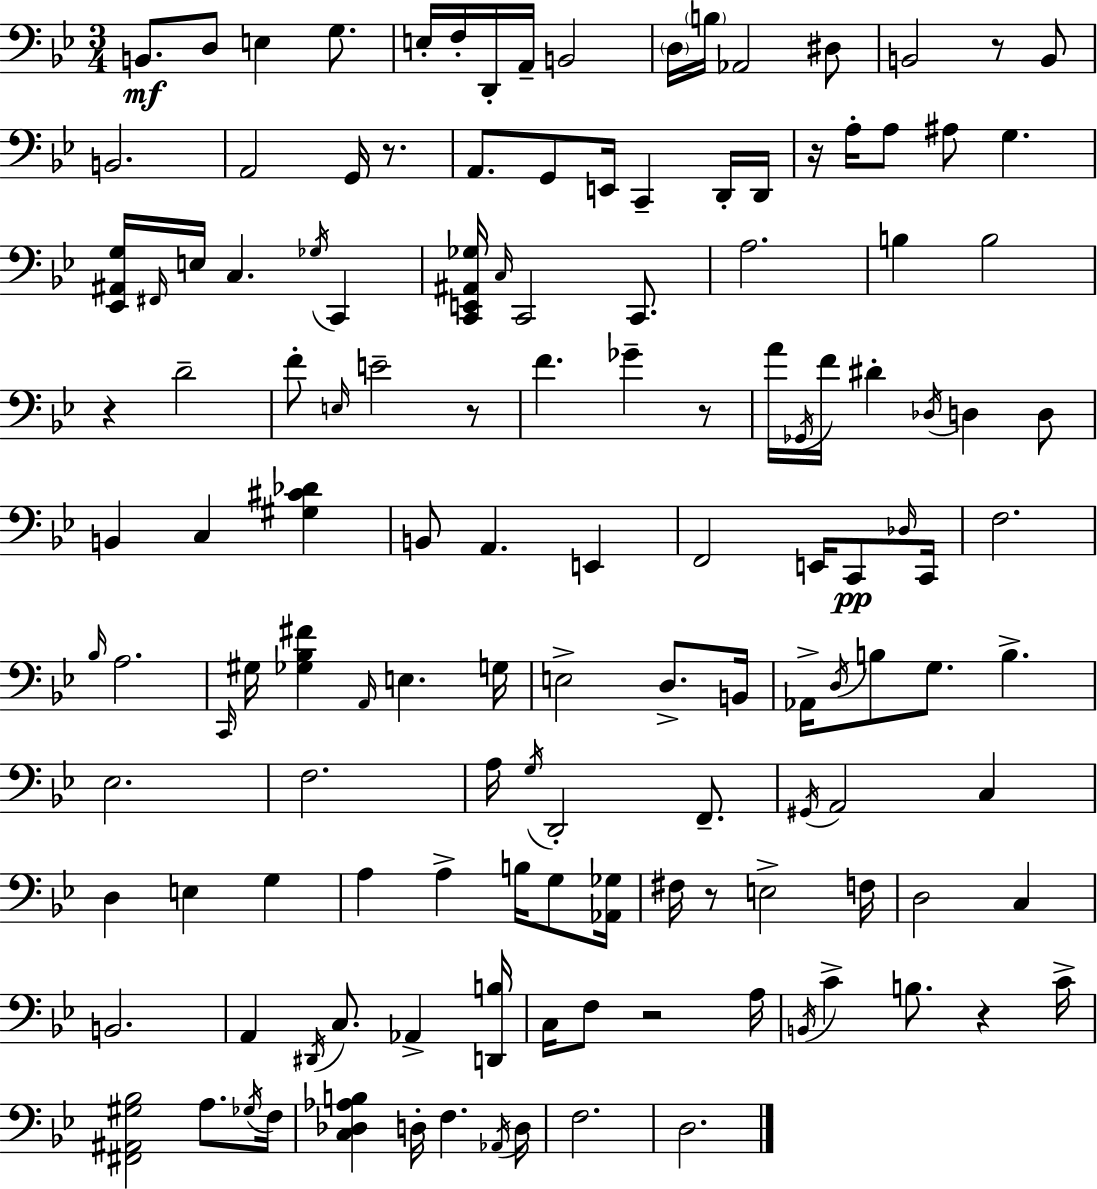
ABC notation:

X:1
T:
M:3/4
L:1/8
K:Gm clef=bass
!mf!=B,,3/2 D, =E,2 G,3/2 | .=E,/2 .F,/2 .D,,/2 !tenuto!A,,/2 =B,,4 | D,/2 =B,/2 _A,,4 ^D, | =B,,4 z =B,, |
=B,,6 | A,,4 G,,/2 z3/2 | A,,3/2 G,, =E,,/2 !tenuto!C,,2 .D,,/2 D,,/2 | z/2 .A,/2 A, ^A, G,3 |
[E,,^A,,G,]/2 {^F,,/2} =E,/2 C,3 {/_G,/2} C,,2 | [C,,=E,,^A,,_G,]/2 {C,/2} C,,4 C,,3/2 | A,6 | =B,2 =B,4 |
z2 !tenuto!D4 | .F {=E,/2} !tenuto!=E4 z | F3 !tenuto!_G2 z | A/2 {/_G,,/2} F/2 .^D2 {/_D,/2} =D,2 =D, |
=B,,2 C,2 [^G,^C_D]2 | =B,, A,,3 =E,,2 | F,,4 =E,,/2 !pp!C,, {_D,/2} C,,/2 | F,6 |
{B,/2} A,6 | {C,,/2} ^G,/2 [_G,B,^F]2 {A,,/2} =E,3 =G,/2 | !accent!=E,4 !accent!D,3/2 =B,,/2 | !accent!_A,,/2 {/D,/2} =B, G,3/2 !accent!=B,3 |
E,6 | F,6 | A,/2 {/G,/2} .D,,4 !tenuto!F,,3/2 | {/^G,,/2} A,,4 C,2 |
D,2 =E,2 G,2 | A,2 !accent!A,2 =B,/2 G, [_A,,_G,]/2 | ^F,/2 z !accent!=E,4 =F,/2 | D,4 C,2 |
=B,,6 | A,,2 {/^D,,/2} C,3/2 !accent!_A,,2 [=D,,=B,]/2 | C,/2 F, z4 A,/2 | {/=B,,/2} !accent!C2 =B,3/2 z2 !accent!C/2 |
[^F,,^A,,^G,B,]4 =A,3/2 {/_G,/2} =F,/2 | [C,_D,_A,=B,]2 .=D,/2 F,3 {/_A,,/2} =D,/2 | F,6 | D,6 |]